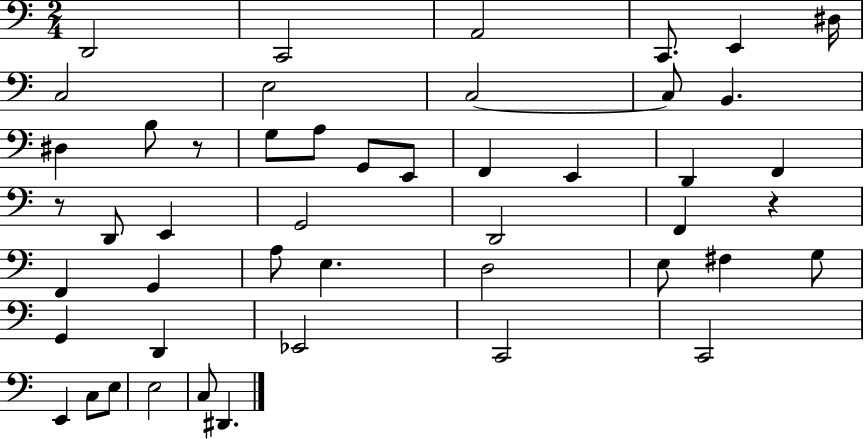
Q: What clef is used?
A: bass